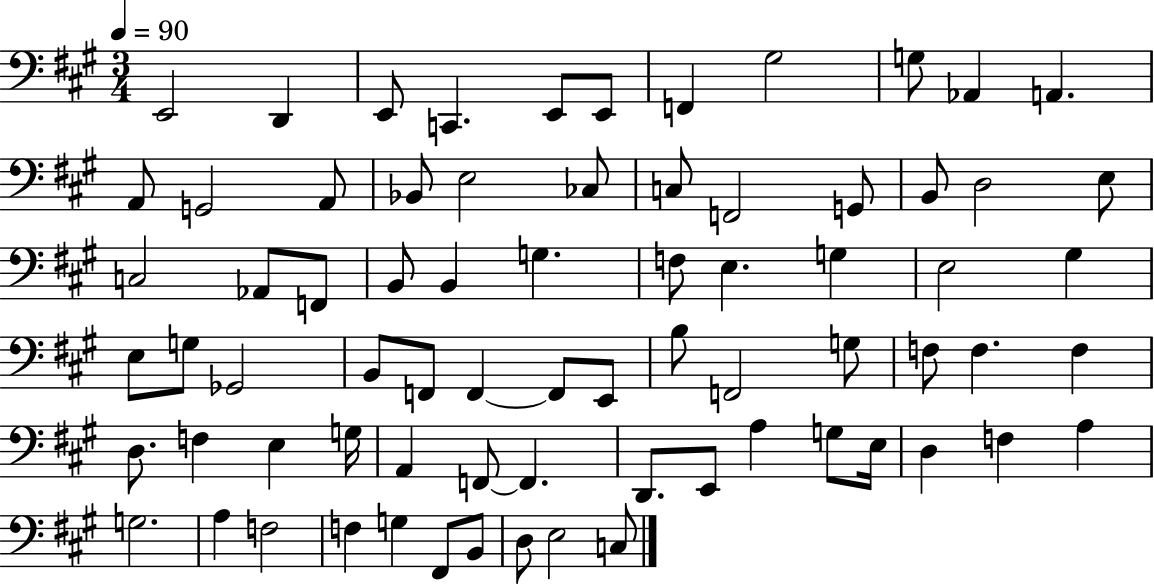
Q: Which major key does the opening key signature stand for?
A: A major